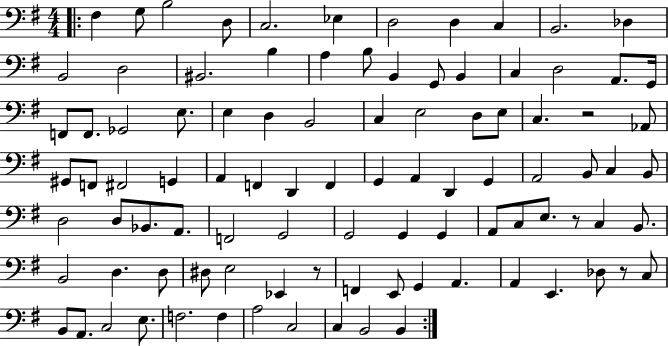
{
  \clef bass
  \numericTimeSignature
  \time 4/4
  \key g \major
  \repeat volta 2 { \bar ".|:" fis4 g8 b2 d8 | c2. ees4 | d2 d4 c4 | b,2. des4 | \break b,2 d2 | bis,2. b4 | a4 b8 b,4 g,8 b,4 | c4 d2 a,8. g,16 | \break f,8 f,8. ges,2 e8. | e4 d4 b,2 | c4 e2 d8 e8 | c4. r2 aes,8 | \break gis,8 f,8 fis,2 g,4 | a,4 f,4 d,4 f,4 | g,4 a,4 d,4 g,4 | a,2 b,8 c4 b,8 | \break d2 d8 bes,8. a,8. | f,2 g,2 | g,2 g,4 g,4 | a,8 c8 e8. r8 c4 b,8. | \break b,2 d4. d8 | dis8 e2 ees,4 r8 | f,4 e,8 g,4 a,4. | a,4 e,4. des8 r8 c8 | \break b,8 a,8. c2 e8. | f2. f4 | a2 c2 | c4 b,2 b,4 | \break }
}